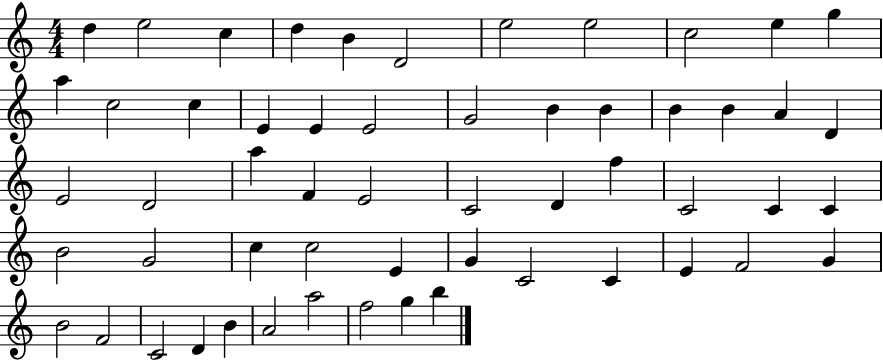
{
  \clef treble
  \numericTimeSignature
  \time 4/4
  \key c \major
  d''4 e''2 c''4 | d''4 b'4 d'2 | e''2 e''2 | c''2 e''4 g''4 | \break a''4 c''2 c''4 | e'4 e'4 e'2 | g'2 b'4 b'4 | b'4 b'4 a'4 d'4 | \break e'2 d'2 | a''4 f'4 e'2 | c'2 d'4 f''4 | c'2 c'4 c'4 | \break b'2 g'2 | c''4 c''2 e'4 | g'4 c'2 c'4 | e'4 f'2 g'4 | \break b'2 f'2 | c'2 d'4 b'4 | a'2 a''2 | f''2 g''4 b''4 | \break \bar "|."
}